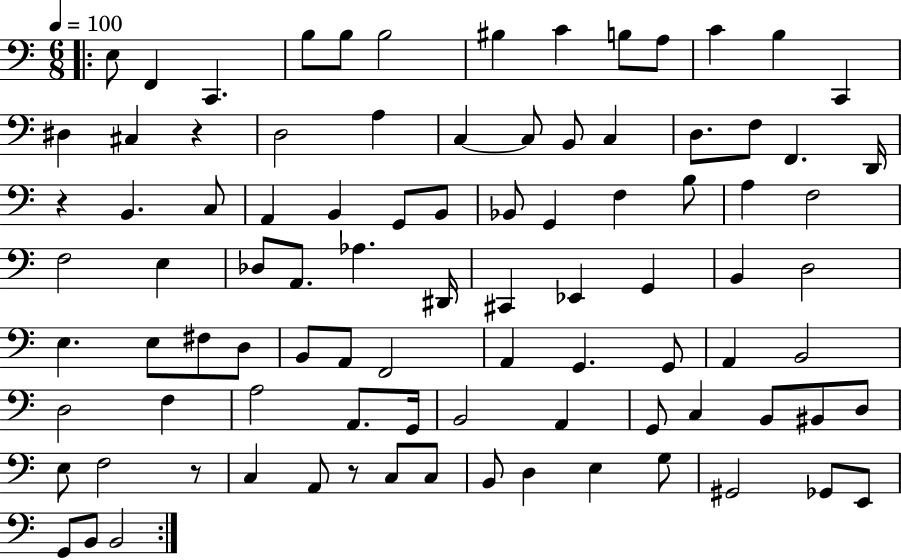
E3/e F2/q C2/q. B3/e B3/e B3/h B#3/q C4/q B3/e A3/e C4/q B3/q C2/q D#3/q C#3/q R/q D3/h A3/q C3/q C3/e B2/e C3/q D3/e. F3/e F2/q. D2/s R/q B2/q. C3/e A2/q B2/q G2/e B2/e Bb2/e G2/q F3/q B3/e A3/q F3/h F3/h E3/q Db3/e A2/e. Ab3/q. D#2/s C#2/q Eb2/q G2/q B2/q D3/h E3/q. E3/e F#3/e D3/e B2/e A2/e F2/h A2/q G2/q. G2/e A2/q B2/h D3/h F3/q A3/h A2/e. G2/s B2/h A2/q G2/e C3/q B2/e B#2/e D3/e E3/e F3/h R/e C3/q A2/e R/e C3/e C3/e B2/e D3/q E3/q G3/e G#2/h Gb2/e E2/e G2/e B2/e B2/h